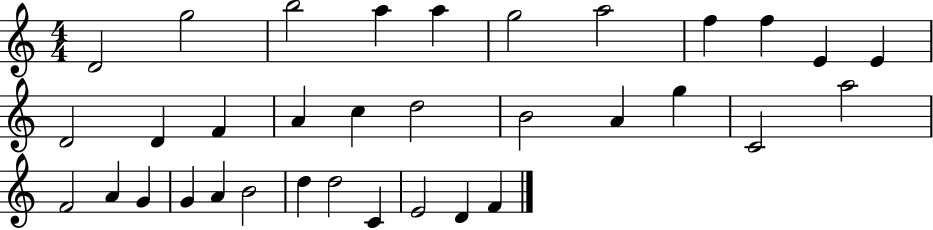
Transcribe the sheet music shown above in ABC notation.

X:1
T:
M:4/4
L:1/8
K:C
D4 g4 | b4 a2 a2 | g4 a4 | f2 f2 E2 E2 |
D4 D2 F2 | A2 c2 d4 | B4 A2 g2 | C4 a4 |
F4 A2 G2 | G2 A2 B4 | d2 d4 C2 | E4 D2 F2 |]